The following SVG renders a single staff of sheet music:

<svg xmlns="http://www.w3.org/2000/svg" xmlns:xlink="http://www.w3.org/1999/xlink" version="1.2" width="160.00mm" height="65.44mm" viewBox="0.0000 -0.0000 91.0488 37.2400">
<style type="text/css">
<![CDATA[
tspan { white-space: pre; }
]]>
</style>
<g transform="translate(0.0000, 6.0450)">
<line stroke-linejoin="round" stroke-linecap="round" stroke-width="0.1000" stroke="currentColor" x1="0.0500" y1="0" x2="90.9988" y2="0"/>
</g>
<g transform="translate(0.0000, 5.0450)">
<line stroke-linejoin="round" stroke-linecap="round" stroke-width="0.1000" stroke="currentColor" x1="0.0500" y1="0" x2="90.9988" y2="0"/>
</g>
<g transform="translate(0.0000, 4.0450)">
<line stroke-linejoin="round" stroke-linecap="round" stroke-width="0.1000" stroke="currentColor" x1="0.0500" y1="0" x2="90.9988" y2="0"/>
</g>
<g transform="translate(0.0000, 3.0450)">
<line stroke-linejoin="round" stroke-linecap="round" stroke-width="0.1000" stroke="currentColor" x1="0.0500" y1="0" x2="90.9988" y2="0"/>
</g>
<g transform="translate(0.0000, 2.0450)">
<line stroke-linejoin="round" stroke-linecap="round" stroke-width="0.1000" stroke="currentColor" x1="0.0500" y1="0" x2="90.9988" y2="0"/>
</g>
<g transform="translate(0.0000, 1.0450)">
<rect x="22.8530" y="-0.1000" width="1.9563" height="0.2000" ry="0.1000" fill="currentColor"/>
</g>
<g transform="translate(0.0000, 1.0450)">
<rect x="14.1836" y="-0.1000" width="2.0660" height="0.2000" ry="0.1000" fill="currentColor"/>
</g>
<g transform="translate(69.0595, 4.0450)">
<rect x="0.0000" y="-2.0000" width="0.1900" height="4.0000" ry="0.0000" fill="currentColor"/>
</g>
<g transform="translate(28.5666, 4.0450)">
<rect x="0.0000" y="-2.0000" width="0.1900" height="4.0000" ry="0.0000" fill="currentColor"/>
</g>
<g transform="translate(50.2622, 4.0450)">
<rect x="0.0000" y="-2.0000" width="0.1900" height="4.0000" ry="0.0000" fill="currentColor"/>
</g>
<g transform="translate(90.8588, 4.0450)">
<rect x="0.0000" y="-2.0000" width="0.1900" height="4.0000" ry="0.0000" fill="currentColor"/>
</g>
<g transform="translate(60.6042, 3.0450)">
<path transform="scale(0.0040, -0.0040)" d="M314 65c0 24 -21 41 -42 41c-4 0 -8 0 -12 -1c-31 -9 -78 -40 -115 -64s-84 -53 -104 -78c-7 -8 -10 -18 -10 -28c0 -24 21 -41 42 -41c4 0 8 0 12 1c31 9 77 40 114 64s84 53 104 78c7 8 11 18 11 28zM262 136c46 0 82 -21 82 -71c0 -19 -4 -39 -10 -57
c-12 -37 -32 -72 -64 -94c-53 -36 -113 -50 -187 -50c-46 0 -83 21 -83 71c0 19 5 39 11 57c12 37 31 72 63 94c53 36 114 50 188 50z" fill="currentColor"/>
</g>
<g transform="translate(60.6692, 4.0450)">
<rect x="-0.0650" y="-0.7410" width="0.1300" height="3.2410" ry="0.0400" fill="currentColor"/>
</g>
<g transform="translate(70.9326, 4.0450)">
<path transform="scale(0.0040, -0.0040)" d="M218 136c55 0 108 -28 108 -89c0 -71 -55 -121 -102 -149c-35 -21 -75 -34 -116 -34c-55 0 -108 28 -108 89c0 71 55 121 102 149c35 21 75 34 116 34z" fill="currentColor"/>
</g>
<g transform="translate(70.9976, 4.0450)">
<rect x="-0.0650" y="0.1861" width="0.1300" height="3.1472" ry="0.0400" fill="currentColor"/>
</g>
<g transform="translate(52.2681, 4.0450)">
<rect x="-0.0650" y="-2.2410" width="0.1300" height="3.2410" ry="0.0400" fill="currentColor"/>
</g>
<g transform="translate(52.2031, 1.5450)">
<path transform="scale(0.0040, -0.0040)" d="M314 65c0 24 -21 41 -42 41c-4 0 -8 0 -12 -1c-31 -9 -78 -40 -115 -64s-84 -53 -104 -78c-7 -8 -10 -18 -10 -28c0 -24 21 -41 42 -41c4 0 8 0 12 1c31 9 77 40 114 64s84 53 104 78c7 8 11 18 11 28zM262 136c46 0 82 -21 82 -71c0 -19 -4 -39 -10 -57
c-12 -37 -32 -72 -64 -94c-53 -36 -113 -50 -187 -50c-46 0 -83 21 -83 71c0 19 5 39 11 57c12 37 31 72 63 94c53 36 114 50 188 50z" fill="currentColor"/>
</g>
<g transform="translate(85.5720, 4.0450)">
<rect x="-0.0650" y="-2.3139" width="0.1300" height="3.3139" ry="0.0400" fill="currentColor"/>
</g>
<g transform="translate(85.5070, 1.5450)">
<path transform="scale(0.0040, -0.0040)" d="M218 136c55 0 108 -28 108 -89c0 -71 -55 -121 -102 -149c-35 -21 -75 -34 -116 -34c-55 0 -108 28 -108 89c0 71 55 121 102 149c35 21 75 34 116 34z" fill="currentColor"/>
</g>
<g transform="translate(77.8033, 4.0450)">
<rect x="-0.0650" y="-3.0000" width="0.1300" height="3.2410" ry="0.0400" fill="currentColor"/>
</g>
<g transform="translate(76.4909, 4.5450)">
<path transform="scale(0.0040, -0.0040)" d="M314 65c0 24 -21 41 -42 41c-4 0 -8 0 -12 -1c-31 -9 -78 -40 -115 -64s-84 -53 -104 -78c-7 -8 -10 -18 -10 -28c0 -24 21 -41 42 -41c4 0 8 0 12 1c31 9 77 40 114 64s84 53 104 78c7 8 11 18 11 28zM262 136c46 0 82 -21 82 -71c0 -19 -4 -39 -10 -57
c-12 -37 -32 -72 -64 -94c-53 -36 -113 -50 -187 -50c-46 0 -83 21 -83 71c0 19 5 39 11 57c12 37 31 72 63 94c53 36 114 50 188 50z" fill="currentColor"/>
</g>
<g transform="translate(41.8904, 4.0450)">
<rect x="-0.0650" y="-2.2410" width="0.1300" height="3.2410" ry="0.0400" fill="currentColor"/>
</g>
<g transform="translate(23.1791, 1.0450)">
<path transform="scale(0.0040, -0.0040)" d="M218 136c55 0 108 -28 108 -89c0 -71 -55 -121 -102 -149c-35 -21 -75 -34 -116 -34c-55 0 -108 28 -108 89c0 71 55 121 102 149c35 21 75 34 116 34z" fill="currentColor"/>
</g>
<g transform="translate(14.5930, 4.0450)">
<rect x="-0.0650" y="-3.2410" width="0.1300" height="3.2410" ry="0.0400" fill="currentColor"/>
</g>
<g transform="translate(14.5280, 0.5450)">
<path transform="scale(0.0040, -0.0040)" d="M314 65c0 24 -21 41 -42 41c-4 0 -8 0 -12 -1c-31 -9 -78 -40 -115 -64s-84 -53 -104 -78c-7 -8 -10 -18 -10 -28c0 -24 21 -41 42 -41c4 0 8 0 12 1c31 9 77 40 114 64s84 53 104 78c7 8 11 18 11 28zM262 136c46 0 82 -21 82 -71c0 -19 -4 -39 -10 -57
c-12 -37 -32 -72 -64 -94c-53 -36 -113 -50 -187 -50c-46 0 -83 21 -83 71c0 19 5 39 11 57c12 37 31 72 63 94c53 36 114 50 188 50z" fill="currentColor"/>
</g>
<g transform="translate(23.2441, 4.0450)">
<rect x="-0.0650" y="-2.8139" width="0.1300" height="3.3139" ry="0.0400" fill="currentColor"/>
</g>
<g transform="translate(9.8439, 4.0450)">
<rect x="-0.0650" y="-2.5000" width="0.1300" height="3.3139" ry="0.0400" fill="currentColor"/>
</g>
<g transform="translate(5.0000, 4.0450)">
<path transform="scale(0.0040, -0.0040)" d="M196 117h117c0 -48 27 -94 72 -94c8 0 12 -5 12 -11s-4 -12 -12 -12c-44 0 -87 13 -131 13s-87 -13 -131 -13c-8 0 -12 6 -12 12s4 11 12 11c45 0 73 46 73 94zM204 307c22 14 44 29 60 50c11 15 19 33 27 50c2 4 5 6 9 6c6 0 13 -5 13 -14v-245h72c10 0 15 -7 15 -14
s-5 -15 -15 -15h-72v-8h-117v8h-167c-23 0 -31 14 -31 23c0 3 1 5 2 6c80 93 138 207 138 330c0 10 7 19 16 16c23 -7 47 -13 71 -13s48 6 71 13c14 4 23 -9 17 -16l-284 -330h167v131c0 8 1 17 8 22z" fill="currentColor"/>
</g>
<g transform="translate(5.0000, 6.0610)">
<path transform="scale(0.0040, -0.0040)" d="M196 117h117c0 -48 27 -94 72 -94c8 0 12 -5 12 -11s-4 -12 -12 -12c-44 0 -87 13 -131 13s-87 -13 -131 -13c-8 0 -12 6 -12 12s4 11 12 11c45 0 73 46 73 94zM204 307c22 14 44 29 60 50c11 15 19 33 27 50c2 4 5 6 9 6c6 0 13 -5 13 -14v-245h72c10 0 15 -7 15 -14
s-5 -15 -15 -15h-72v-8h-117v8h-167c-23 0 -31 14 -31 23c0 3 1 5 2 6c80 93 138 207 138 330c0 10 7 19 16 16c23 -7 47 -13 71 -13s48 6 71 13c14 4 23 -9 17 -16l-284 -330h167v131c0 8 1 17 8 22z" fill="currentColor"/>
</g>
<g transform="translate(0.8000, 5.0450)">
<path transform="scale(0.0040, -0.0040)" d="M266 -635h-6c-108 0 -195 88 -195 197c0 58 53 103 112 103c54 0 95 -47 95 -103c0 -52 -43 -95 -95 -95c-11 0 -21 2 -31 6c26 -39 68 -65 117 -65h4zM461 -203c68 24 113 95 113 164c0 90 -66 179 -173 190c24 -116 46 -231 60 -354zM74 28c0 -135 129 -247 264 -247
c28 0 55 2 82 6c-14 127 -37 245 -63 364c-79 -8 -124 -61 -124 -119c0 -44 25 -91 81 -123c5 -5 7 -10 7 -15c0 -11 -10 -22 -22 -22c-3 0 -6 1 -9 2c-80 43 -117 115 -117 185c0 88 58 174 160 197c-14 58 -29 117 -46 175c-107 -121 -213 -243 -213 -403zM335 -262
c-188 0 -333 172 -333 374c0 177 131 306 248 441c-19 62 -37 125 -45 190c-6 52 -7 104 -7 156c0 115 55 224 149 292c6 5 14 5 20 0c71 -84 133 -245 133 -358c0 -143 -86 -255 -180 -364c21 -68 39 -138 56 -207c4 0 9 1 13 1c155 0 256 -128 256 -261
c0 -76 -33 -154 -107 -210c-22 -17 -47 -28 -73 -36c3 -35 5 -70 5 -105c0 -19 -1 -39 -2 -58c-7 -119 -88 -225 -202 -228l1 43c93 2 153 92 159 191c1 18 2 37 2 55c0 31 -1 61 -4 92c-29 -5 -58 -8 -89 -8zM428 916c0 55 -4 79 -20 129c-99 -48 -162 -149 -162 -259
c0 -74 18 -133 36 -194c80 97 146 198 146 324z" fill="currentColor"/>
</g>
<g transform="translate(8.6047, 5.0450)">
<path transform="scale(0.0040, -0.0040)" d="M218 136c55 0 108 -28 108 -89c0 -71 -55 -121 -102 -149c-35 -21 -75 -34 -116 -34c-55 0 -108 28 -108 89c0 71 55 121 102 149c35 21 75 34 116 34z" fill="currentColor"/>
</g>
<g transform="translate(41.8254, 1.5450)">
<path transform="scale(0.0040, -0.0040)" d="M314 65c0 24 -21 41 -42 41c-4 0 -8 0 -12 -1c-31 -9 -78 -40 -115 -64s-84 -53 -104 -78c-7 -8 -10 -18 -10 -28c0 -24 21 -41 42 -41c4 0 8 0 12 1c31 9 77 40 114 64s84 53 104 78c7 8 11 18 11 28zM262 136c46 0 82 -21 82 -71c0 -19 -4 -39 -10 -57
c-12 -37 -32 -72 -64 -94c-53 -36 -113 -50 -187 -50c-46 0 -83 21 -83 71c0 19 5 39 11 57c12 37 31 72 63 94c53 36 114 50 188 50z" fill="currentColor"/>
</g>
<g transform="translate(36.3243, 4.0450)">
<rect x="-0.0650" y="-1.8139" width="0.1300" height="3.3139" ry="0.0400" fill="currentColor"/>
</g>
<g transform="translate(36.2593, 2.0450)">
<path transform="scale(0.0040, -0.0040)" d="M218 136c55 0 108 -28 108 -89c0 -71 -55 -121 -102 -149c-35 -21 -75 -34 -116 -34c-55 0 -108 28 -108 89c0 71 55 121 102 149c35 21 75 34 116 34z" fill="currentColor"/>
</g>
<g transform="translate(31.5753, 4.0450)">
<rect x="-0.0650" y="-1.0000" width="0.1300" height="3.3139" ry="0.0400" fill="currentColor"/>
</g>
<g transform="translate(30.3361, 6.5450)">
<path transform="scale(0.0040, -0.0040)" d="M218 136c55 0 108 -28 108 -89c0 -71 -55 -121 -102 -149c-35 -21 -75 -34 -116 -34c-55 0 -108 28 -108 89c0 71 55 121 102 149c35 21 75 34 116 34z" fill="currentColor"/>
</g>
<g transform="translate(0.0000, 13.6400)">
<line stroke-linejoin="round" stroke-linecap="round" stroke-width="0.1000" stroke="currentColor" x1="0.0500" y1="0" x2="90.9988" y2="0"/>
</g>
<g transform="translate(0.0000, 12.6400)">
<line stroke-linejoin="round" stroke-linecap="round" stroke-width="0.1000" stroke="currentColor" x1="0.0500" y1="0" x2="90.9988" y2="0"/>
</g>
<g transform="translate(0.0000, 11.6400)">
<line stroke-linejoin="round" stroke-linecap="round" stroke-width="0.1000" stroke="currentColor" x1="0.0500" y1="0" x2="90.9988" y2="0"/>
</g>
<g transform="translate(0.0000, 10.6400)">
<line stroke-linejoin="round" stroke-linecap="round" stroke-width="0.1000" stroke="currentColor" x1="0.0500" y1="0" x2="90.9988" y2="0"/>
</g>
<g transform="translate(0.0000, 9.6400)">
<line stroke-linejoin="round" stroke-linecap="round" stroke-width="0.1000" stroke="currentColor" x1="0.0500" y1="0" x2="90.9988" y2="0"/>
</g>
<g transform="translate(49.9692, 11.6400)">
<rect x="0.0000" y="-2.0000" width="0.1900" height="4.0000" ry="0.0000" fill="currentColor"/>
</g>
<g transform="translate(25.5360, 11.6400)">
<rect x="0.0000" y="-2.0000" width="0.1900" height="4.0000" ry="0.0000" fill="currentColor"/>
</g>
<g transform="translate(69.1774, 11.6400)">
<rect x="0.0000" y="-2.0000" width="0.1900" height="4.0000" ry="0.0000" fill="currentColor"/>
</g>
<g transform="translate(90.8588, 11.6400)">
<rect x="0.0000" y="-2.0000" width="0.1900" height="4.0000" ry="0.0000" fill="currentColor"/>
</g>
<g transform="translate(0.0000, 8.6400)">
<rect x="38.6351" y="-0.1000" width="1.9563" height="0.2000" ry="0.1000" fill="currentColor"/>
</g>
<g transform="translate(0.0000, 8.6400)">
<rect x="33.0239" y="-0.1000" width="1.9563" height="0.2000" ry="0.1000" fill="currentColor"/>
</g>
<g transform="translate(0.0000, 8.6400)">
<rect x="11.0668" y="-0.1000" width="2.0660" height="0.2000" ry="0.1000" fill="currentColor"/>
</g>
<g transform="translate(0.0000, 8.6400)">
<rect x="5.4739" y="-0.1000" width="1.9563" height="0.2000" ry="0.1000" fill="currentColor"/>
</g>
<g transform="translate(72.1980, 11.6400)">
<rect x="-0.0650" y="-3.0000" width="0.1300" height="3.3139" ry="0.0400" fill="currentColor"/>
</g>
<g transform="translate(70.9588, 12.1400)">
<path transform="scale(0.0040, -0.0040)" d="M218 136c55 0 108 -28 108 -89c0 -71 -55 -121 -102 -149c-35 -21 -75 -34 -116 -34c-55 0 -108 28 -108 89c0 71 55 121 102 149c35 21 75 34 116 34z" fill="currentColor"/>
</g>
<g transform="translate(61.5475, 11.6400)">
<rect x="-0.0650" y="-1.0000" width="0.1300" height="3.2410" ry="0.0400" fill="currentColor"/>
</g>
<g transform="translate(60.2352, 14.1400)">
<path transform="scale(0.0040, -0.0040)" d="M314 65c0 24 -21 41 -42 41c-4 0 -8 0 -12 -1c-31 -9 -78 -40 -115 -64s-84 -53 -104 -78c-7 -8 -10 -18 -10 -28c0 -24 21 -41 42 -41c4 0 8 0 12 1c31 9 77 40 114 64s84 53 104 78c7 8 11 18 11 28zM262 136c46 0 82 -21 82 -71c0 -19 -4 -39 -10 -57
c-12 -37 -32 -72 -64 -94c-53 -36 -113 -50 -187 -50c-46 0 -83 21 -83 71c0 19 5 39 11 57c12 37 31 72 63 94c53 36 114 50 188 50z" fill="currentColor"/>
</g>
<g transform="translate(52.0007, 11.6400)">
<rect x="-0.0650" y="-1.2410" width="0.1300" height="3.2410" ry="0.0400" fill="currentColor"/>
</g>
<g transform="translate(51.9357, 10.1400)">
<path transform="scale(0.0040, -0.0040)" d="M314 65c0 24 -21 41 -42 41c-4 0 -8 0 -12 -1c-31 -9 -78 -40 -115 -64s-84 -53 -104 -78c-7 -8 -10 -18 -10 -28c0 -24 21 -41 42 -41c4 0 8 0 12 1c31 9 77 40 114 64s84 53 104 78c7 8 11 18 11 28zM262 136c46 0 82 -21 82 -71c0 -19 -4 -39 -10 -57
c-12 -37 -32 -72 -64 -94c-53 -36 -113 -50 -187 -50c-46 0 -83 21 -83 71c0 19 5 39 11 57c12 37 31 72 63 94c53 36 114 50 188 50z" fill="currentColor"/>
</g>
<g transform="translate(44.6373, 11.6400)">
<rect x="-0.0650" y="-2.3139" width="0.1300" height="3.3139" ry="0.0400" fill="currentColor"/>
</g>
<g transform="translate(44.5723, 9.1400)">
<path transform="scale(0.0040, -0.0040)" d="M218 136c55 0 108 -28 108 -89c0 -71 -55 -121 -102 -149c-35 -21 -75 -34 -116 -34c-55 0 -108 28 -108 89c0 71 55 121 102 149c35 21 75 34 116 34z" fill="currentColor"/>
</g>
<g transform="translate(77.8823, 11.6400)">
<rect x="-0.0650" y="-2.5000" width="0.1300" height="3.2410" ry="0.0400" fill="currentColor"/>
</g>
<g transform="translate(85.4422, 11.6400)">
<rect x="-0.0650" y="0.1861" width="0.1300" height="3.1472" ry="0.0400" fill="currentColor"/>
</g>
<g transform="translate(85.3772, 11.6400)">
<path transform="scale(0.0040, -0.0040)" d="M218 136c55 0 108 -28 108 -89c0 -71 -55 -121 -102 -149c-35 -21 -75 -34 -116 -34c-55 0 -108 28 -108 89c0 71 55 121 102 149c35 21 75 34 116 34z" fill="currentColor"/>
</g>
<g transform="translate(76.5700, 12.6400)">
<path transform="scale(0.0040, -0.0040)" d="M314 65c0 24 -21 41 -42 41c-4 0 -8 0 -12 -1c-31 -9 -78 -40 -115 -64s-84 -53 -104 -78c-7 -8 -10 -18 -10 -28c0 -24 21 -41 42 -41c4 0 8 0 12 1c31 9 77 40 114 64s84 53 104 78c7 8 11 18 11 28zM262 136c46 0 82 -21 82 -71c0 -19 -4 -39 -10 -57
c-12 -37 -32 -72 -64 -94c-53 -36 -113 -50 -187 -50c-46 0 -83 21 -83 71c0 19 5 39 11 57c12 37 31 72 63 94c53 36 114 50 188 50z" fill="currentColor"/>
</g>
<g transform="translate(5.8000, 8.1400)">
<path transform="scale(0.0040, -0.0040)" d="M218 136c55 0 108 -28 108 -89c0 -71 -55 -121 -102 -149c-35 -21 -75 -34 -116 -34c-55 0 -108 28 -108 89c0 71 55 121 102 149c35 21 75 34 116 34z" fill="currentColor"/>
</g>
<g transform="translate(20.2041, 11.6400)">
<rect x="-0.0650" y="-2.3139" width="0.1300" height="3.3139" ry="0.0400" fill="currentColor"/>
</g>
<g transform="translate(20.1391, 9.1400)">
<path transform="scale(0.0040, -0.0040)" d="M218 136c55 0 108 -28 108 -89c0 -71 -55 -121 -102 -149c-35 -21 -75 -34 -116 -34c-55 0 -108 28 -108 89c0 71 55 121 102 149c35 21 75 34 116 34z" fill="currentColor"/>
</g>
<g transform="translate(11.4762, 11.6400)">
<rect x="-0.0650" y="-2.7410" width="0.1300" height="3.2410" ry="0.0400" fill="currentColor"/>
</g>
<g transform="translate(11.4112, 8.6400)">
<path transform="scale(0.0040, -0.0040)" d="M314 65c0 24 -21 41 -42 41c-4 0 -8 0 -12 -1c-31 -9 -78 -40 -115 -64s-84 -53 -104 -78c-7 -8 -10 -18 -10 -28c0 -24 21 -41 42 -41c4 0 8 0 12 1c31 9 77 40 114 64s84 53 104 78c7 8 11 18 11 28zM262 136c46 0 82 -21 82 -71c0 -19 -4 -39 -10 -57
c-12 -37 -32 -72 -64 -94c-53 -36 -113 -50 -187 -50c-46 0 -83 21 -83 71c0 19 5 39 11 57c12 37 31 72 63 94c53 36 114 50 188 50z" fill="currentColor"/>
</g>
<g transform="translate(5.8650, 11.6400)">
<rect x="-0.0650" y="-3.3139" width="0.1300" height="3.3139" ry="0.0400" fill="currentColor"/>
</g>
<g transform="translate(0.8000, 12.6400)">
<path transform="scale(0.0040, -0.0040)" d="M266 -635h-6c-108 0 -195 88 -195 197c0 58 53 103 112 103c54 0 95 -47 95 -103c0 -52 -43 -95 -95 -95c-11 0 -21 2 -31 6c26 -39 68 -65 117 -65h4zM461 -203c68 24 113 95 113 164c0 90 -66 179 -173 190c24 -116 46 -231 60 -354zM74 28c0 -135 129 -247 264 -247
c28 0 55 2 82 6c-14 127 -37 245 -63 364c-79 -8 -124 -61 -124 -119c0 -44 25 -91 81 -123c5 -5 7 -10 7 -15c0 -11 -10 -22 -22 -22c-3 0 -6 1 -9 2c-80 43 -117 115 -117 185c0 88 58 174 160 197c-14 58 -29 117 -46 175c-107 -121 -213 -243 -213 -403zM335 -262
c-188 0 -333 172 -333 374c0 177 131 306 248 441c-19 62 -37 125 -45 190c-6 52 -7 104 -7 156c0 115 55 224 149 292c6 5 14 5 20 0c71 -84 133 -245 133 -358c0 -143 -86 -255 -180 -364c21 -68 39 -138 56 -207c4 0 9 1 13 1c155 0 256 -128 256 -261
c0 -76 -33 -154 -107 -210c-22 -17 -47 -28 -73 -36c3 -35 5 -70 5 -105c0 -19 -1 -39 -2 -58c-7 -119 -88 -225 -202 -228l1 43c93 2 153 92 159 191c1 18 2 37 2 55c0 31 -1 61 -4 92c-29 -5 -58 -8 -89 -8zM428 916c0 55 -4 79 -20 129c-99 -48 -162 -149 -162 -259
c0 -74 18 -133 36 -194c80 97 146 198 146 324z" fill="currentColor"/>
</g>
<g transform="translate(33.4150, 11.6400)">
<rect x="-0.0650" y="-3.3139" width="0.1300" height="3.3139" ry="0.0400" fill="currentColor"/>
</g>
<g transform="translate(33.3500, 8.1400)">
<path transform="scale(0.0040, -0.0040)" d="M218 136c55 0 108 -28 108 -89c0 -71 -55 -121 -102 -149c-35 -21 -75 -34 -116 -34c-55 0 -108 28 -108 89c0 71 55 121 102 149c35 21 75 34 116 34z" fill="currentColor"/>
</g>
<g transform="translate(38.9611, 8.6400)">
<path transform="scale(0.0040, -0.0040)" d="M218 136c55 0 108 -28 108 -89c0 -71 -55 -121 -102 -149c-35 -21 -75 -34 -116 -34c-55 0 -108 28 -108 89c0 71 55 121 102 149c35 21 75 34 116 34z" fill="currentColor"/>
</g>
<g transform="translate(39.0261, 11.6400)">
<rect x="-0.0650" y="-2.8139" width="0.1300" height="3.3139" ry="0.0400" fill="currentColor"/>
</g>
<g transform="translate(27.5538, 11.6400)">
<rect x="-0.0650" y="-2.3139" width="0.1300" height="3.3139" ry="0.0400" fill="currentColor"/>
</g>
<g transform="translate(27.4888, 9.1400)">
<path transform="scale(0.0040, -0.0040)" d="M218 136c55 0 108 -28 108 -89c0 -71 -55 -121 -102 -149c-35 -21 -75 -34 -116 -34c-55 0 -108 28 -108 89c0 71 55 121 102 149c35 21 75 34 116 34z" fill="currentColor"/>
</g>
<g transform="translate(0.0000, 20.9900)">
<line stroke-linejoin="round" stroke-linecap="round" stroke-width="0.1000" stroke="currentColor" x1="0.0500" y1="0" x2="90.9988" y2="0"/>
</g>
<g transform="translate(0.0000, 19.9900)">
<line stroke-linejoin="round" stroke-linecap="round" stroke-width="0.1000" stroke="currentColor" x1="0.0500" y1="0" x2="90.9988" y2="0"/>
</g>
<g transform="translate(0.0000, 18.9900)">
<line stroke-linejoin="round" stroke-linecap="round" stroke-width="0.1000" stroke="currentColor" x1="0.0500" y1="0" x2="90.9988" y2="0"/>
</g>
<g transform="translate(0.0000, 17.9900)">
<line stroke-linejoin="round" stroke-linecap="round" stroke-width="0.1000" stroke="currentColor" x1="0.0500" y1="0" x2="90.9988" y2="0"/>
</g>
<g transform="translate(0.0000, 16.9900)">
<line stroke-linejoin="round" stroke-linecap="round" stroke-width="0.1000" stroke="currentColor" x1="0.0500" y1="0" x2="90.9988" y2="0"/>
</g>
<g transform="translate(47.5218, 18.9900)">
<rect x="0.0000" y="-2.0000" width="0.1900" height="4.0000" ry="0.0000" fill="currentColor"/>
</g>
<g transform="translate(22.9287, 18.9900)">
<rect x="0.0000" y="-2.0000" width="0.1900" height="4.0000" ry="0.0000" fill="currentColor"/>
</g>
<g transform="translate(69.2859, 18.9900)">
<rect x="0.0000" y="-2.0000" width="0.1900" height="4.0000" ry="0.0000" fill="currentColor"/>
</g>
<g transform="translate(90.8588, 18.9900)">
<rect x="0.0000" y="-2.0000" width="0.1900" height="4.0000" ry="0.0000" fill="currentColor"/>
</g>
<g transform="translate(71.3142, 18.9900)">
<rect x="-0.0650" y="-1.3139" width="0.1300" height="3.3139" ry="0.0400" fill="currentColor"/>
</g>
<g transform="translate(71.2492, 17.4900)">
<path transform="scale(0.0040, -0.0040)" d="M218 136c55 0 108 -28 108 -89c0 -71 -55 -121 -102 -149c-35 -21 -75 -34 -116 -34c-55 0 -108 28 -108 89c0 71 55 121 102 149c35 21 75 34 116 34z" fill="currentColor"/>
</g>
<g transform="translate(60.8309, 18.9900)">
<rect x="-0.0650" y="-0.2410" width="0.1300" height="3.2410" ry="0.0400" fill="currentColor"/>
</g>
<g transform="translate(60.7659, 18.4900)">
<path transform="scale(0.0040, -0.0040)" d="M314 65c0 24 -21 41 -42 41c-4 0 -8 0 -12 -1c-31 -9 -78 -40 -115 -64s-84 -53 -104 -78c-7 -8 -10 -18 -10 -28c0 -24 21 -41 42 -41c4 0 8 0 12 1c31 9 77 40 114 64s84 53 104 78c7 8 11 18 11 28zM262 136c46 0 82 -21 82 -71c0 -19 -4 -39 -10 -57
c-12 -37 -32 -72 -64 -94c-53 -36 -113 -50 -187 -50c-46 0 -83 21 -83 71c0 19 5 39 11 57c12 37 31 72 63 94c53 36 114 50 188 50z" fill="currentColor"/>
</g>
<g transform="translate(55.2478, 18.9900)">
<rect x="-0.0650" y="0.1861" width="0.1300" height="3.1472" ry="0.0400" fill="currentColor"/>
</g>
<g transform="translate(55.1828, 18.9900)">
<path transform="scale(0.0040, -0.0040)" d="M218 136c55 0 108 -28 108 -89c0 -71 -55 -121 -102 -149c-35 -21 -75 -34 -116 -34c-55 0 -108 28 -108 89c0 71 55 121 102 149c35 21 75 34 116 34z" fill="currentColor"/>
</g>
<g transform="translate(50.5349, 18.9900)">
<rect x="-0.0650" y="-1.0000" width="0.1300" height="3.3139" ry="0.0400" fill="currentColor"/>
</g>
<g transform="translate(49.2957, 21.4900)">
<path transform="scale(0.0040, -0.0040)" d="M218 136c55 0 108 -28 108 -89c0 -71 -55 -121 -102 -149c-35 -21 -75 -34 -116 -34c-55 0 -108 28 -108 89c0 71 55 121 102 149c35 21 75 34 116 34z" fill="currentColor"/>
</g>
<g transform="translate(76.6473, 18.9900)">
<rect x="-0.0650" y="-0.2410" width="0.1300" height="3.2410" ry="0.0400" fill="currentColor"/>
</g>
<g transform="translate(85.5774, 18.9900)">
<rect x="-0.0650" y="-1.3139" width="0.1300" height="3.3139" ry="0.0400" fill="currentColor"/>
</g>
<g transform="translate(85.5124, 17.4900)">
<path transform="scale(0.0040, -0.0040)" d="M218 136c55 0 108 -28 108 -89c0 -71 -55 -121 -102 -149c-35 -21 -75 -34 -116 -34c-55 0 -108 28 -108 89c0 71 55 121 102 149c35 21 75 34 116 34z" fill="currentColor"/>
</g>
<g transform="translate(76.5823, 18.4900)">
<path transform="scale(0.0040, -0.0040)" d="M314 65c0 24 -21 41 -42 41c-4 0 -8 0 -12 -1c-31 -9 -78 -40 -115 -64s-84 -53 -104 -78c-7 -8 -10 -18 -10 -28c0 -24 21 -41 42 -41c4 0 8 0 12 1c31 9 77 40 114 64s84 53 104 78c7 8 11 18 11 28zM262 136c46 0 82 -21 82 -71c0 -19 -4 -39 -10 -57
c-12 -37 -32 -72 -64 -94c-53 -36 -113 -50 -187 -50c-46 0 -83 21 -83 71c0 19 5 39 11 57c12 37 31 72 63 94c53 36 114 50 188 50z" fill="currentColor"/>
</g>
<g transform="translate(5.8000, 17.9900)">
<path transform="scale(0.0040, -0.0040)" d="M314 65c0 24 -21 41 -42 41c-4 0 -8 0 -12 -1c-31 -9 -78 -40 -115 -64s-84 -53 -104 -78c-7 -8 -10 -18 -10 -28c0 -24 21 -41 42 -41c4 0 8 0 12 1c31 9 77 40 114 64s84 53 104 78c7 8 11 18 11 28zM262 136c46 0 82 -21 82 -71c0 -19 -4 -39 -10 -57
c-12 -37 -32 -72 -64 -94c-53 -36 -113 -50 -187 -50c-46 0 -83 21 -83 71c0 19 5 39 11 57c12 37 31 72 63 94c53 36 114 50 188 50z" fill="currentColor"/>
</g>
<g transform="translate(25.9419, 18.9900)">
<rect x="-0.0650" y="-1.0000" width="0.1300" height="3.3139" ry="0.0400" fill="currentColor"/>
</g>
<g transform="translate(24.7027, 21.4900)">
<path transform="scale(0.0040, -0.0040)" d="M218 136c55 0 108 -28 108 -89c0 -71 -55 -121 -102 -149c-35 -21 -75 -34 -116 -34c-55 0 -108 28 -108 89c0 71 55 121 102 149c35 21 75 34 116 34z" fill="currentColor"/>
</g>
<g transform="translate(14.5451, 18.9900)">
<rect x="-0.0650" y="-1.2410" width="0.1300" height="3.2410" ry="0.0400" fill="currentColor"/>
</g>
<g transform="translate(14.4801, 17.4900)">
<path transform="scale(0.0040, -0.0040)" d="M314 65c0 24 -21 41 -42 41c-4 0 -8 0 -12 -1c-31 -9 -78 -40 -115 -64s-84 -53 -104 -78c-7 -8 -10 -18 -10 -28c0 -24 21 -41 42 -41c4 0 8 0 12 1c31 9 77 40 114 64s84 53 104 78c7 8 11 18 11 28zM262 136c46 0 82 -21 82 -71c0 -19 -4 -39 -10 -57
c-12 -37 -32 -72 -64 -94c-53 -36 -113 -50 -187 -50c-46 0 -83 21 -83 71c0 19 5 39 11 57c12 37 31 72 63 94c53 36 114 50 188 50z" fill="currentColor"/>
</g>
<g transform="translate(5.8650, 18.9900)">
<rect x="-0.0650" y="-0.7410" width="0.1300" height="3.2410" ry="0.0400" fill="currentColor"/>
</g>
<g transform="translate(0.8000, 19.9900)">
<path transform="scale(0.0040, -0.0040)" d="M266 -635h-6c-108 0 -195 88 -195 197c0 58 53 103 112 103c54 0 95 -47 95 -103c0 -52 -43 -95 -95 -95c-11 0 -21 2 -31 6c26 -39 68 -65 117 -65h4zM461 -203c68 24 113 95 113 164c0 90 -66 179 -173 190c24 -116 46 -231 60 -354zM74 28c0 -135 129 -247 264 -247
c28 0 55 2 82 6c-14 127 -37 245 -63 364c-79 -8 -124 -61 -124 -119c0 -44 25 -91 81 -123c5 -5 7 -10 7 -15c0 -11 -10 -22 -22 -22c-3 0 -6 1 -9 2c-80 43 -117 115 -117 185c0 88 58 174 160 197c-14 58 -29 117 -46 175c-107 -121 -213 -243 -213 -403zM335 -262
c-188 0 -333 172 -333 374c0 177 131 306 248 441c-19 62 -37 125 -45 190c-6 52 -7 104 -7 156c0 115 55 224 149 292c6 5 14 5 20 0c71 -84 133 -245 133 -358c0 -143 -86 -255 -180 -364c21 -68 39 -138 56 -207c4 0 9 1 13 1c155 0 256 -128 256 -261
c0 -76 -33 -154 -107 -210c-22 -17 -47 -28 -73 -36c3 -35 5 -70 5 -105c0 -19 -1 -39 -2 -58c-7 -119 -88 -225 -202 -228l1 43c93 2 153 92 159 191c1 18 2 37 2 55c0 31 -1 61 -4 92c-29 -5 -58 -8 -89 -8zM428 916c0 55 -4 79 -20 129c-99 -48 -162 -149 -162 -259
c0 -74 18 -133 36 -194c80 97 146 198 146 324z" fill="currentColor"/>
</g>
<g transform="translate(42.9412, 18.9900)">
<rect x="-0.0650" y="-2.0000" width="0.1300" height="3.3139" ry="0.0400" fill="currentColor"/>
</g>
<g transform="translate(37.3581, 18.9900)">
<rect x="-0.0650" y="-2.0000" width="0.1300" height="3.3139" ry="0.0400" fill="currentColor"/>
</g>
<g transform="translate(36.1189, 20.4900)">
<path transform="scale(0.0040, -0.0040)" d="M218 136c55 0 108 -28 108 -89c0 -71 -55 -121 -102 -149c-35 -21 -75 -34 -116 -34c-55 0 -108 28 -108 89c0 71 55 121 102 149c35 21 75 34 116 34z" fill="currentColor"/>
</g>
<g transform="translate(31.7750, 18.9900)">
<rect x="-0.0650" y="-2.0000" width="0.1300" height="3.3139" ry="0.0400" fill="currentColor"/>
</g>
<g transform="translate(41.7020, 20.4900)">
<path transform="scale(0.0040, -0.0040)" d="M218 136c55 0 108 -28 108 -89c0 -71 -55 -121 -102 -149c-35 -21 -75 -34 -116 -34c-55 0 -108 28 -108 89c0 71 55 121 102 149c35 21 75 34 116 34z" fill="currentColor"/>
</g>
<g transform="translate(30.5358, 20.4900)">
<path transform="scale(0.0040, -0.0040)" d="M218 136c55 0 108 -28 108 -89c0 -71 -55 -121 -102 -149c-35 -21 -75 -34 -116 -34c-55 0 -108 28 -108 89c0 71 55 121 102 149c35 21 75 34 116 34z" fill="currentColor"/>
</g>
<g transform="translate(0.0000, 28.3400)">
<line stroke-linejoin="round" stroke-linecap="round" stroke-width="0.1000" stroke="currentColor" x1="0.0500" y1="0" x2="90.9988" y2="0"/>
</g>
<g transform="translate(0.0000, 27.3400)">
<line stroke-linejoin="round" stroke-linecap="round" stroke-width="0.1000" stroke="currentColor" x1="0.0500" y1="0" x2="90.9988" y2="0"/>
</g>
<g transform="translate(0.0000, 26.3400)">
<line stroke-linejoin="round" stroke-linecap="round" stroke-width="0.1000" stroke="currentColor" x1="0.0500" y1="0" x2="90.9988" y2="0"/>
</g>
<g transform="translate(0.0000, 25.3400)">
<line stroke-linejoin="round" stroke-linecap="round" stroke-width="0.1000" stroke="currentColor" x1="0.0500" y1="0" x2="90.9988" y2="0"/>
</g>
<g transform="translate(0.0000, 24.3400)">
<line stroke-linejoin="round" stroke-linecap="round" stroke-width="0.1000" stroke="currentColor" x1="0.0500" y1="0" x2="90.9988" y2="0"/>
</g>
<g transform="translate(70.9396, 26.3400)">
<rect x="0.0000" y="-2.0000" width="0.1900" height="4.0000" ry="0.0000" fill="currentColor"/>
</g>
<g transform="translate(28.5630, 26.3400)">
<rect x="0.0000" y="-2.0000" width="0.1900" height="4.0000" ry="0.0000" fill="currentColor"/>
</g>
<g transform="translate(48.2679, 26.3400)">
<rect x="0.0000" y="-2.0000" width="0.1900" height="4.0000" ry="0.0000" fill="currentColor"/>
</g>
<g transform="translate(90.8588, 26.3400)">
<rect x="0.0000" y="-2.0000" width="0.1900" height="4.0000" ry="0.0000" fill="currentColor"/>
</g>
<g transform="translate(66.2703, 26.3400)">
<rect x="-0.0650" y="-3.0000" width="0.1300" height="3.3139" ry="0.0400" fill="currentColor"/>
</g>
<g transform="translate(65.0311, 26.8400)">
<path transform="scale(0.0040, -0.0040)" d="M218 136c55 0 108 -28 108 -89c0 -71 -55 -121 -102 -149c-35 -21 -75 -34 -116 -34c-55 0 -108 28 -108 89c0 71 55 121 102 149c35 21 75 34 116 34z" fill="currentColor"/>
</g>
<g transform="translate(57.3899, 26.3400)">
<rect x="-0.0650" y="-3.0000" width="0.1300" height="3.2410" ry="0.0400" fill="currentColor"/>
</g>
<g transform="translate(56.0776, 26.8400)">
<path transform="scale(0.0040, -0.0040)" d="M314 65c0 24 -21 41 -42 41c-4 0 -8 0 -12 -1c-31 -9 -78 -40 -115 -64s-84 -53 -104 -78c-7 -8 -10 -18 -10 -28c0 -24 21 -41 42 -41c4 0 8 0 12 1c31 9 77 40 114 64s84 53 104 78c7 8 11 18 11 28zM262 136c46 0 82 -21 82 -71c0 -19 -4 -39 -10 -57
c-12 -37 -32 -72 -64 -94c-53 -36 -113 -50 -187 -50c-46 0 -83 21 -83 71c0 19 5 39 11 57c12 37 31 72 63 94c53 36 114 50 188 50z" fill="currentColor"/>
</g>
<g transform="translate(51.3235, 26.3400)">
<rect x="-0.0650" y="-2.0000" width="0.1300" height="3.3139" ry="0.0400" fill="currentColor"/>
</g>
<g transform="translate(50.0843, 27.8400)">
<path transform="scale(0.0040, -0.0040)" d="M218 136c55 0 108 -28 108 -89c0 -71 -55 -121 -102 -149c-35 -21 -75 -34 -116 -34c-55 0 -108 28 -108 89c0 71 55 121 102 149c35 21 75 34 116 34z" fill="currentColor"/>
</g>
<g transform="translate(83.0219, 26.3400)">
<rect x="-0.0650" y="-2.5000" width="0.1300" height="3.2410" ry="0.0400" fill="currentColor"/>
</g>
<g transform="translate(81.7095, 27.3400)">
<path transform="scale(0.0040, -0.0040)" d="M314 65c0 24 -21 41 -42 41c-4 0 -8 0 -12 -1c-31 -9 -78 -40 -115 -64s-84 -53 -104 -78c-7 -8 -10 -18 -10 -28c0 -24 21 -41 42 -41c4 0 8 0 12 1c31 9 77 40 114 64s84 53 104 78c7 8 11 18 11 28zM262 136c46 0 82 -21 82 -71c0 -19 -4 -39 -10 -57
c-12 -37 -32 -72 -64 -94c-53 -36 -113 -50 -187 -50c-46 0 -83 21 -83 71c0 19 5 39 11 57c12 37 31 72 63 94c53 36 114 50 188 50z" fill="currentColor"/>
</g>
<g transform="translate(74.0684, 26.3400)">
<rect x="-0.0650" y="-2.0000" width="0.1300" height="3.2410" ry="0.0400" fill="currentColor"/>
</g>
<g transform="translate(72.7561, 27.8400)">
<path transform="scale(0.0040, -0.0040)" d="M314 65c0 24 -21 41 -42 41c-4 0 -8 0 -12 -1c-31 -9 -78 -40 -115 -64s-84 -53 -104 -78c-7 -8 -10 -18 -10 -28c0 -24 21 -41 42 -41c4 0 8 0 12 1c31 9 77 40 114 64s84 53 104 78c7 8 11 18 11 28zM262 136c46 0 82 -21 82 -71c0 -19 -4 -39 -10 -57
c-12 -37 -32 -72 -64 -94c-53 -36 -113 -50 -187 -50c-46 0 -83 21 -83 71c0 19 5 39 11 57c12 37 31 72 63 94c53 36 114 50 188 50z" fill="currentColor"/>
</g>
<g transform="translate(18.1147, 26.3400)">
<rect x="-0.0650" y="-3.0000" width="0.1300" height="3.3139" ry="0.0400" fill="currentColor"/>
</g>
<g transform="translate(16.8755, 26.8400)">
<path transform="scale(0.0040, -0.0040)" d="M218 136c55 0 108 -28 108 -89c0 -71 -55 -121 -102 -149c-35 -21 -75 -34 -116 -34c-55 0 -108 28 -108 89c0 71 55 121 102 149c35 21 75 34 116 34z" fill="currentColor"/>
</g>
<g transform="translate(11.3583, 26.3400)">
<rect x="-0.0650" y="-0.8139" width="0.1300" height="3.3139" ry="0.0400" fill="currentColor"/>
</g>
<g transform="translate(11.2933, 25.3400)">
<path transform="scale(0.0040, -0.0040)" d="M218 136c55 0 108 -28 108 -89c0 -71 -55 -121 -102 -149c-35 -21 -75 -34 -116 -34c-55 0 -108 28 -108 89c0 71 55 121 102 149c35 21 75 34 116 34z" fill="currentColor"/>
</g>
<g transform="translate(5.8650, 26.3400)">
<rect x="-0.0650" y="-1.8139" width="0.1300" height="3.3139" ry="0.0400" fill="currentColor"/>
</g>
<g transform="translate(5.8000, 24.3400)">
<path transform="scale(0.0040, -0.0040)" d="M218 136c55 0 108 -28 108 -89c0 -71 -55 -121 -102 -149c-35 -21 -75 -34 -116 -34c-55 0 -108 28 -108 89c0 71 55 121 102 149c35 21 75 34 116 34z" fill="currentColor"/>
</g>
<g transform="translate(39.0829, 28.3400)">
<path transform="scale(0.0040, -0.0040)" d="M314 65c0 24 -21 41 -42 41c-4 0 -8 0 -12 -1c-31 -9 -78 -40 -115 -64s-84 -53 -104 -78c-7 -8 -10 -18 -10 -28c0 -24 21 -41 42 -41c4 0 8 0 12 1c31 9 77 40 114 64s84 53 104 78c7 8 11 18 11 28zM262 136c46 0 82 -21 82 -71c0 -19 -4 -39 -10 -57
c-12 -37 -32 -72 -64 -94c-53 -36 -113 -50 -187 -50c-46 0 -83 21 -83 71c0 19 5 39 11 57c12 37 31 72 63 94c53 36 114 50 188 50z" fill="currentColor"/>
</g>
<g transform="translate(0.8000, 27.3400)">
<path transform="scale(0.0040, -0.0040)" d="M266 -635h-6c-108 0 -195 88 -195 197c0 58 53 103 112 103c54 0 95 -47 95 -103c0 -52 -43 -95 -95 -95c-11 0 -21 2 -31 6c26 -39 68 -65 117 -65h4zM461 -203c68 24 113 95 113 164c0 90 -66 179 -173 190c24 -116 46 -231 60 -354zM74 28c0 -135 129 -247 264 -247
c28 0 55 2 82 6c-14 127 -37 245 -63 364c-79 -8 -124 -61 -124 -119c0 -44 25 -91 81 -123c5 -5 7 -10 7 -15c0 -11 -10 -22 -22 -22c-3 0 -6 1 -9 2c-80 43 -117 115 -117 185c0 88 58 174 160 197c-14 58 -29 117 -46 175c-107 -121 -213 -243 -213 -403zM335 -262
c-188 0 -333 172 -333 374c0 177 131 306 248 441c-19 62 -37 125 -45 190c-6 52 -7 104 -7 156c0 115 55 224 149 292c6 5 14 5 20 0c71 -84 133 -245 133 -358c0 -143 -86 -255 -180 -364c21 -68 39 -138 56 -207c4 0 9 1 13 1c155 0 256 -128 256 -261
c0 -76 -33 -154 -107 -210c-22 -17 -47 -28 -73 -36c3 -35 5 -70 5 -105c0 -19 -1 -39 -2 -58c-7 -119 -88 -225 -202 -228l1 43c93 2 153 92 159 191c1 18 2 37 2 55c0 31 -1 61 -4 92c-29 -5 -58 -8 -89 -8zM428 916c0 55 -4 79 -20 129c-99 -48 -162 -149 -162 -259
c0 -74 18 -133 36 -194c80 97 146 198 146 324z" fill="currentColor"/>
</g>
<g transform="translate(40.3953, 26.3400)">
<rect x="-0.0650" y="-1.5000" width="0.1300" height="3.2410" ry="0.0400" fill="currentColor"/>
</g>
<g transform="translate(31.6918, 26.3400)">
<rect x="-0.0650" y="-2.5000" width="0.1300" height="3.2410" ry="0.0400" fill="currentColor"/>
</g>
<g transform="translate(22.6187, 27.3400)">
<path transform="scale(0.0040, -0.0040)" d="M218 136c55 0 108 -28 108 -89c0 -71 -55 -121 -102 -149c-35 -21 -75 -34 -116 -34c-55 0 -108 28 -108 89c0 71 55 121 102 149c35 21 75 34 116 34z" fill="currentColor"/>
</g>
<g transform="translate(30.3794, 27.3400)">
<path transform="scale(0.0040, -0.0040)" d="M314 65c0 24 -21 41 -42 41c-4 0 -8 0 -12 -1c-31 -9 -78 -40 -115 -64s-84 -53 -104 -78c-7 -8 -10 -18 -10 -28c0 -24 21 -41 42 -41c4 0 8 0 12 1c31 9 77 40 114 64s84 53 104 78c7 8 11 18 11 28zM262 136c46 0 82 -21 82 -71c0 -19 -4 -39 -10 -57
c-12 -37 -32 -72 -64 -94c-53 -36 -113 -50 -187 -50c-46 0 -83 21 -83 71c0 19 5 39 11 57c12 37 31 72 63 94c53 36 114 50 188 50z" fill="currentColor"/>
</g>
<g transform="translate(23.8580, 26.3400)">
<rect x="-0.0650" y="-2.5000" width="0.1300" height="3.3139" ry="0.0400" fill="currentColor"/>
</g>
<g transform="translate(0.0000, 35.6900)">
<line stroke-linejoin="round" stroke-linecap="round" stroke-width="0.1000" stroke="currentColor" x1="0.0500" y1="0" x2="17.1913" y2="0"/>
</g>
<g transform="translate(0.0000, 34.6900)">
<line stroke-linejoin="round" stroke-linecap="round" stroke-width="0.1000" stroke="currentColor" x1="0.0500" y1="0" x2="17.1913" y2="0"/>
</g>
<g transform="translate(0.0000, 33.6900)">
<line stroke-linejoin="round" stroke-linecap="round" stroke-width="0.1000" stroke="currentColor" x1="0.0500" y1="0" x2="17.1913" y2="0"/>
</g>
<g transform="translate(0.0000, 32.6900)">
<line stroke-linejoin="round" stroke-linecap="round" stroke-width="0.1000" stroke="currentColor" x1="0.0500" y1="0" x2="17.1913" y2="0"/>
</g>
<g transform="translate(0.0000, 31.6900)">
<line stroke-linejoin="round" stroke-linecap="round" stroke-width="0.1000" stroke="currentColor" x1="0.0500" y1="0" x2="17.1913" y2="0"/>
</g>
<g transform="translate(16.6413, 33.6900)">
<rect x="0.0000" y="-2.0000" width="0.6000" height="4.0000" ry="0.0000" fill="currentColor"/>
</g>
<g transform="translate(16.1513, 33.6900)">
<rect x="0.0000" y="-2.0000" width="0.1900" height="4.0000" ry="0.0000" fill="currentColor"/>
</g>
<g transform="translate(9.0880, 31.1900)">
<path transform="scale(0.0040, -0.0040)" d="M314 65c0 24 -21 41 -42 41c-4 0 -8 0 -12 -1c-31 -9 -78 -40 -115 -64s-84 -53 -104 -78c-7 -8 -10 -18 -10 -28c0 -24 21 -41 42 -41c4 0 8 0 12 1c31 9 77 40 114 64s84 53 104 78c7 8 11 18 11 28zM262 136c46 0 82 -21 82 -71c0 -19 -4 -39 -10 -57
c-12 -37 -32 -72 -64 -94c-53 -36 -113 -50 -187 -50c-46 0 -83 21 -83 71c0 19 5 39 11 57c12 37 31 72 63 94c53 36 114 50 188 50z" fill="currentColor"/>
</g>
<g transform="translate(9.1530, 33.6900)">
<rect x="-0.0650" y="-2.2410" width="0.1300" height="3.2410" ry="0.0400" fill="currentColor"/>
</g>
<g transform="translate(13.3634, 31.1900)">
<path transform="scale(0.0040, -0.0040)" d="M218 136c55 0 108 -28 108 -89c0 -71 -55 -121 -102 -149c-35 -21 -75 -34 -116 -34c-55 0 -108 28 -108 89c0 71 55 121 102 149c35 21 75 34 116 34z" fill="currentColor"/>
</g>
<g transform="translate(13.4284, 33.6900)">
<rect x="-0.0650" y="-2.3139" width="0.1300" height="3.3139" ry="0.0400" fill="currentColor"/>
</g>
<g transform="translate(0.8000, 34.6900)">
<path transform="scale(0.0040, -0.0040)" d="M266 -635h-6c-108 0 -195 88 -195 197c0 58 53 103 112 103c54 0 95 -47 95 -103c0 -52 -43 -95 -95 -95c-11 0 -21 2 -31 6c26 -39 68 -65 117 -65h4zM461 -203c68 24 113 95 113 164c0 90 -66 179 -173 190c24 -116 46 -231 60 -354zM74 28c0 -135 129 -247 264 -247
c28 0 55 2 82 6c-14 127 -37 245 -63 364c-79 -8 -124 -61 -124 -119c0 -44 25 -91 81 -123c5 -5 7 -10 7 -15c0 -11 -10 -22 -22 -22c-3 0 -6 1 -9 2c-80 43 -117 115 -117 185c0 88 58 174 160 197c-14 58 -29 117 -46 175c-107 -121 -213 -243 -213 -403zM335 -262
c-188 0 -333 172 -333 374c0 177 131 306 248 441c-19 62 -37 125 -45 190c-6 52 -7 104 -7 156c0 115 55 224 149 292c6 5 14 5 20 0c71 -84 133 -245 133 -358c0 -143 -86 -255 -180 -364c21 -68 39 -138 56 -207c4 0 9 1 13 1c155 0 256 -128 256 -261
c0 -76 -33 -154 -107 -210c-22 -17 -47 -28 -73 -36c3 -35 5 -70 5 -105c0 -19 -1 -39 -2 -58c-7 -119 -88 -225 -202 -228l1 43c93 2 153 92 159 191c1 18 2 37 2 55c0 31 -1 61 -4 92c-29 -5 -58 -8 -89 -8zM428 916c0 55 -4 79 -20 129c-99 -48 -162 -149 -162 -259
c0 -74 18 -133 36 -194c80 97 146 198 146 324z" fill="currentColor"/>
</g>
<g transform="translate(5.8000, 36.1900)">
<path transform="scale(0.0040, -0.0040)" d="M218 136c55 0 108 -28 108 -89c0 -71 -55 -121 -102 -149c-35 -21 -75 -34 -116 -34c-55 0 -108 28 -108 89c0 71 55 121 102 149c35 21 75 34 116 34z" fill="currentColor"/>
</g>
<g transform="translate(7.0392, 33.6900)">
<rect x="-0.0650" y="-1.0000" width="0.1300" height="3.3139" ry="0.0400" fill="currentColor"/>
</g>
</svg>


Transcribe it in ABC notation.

X:1
T:
M:4/4
L:1/8
K:C
G2 b4 a2 | D2 f2 g4 | g4 d4 | B2 A4 g2 |
b2 a4 g2 | g2 b2 a2 g2 | e4 D4 | A2 G4 B2 |
d4 e4 | D2 F2 F2 F2 | D2 B2 c4 | e2 c4 e2 |
f2 d2 A2 G2 | G4 E4 | F2 A4 A2 | F4 G4 |
D2 g4 g2 |]